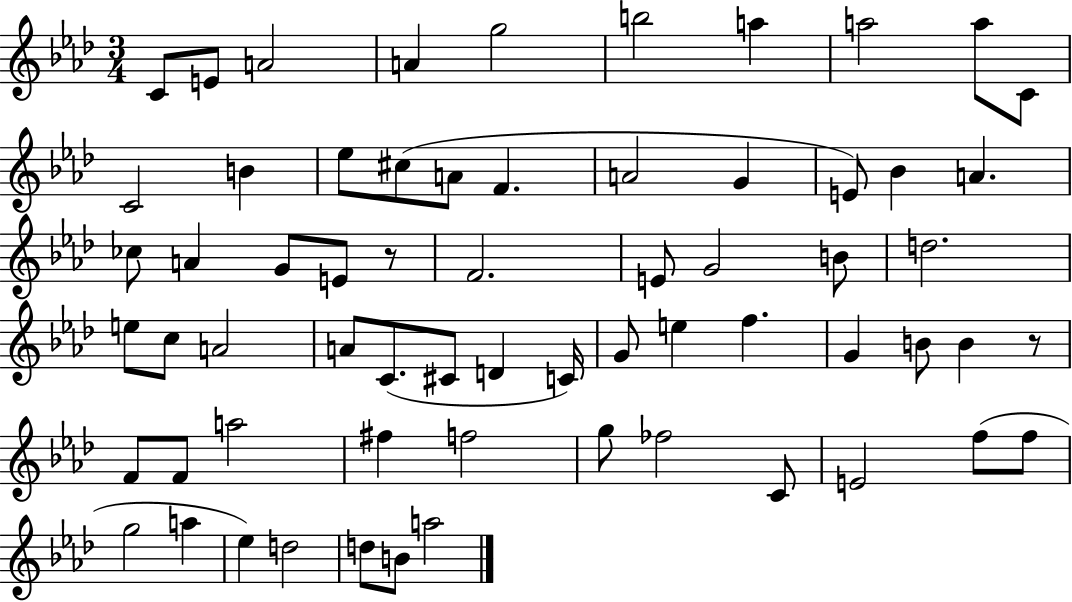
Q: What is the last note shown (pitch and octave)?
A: A5